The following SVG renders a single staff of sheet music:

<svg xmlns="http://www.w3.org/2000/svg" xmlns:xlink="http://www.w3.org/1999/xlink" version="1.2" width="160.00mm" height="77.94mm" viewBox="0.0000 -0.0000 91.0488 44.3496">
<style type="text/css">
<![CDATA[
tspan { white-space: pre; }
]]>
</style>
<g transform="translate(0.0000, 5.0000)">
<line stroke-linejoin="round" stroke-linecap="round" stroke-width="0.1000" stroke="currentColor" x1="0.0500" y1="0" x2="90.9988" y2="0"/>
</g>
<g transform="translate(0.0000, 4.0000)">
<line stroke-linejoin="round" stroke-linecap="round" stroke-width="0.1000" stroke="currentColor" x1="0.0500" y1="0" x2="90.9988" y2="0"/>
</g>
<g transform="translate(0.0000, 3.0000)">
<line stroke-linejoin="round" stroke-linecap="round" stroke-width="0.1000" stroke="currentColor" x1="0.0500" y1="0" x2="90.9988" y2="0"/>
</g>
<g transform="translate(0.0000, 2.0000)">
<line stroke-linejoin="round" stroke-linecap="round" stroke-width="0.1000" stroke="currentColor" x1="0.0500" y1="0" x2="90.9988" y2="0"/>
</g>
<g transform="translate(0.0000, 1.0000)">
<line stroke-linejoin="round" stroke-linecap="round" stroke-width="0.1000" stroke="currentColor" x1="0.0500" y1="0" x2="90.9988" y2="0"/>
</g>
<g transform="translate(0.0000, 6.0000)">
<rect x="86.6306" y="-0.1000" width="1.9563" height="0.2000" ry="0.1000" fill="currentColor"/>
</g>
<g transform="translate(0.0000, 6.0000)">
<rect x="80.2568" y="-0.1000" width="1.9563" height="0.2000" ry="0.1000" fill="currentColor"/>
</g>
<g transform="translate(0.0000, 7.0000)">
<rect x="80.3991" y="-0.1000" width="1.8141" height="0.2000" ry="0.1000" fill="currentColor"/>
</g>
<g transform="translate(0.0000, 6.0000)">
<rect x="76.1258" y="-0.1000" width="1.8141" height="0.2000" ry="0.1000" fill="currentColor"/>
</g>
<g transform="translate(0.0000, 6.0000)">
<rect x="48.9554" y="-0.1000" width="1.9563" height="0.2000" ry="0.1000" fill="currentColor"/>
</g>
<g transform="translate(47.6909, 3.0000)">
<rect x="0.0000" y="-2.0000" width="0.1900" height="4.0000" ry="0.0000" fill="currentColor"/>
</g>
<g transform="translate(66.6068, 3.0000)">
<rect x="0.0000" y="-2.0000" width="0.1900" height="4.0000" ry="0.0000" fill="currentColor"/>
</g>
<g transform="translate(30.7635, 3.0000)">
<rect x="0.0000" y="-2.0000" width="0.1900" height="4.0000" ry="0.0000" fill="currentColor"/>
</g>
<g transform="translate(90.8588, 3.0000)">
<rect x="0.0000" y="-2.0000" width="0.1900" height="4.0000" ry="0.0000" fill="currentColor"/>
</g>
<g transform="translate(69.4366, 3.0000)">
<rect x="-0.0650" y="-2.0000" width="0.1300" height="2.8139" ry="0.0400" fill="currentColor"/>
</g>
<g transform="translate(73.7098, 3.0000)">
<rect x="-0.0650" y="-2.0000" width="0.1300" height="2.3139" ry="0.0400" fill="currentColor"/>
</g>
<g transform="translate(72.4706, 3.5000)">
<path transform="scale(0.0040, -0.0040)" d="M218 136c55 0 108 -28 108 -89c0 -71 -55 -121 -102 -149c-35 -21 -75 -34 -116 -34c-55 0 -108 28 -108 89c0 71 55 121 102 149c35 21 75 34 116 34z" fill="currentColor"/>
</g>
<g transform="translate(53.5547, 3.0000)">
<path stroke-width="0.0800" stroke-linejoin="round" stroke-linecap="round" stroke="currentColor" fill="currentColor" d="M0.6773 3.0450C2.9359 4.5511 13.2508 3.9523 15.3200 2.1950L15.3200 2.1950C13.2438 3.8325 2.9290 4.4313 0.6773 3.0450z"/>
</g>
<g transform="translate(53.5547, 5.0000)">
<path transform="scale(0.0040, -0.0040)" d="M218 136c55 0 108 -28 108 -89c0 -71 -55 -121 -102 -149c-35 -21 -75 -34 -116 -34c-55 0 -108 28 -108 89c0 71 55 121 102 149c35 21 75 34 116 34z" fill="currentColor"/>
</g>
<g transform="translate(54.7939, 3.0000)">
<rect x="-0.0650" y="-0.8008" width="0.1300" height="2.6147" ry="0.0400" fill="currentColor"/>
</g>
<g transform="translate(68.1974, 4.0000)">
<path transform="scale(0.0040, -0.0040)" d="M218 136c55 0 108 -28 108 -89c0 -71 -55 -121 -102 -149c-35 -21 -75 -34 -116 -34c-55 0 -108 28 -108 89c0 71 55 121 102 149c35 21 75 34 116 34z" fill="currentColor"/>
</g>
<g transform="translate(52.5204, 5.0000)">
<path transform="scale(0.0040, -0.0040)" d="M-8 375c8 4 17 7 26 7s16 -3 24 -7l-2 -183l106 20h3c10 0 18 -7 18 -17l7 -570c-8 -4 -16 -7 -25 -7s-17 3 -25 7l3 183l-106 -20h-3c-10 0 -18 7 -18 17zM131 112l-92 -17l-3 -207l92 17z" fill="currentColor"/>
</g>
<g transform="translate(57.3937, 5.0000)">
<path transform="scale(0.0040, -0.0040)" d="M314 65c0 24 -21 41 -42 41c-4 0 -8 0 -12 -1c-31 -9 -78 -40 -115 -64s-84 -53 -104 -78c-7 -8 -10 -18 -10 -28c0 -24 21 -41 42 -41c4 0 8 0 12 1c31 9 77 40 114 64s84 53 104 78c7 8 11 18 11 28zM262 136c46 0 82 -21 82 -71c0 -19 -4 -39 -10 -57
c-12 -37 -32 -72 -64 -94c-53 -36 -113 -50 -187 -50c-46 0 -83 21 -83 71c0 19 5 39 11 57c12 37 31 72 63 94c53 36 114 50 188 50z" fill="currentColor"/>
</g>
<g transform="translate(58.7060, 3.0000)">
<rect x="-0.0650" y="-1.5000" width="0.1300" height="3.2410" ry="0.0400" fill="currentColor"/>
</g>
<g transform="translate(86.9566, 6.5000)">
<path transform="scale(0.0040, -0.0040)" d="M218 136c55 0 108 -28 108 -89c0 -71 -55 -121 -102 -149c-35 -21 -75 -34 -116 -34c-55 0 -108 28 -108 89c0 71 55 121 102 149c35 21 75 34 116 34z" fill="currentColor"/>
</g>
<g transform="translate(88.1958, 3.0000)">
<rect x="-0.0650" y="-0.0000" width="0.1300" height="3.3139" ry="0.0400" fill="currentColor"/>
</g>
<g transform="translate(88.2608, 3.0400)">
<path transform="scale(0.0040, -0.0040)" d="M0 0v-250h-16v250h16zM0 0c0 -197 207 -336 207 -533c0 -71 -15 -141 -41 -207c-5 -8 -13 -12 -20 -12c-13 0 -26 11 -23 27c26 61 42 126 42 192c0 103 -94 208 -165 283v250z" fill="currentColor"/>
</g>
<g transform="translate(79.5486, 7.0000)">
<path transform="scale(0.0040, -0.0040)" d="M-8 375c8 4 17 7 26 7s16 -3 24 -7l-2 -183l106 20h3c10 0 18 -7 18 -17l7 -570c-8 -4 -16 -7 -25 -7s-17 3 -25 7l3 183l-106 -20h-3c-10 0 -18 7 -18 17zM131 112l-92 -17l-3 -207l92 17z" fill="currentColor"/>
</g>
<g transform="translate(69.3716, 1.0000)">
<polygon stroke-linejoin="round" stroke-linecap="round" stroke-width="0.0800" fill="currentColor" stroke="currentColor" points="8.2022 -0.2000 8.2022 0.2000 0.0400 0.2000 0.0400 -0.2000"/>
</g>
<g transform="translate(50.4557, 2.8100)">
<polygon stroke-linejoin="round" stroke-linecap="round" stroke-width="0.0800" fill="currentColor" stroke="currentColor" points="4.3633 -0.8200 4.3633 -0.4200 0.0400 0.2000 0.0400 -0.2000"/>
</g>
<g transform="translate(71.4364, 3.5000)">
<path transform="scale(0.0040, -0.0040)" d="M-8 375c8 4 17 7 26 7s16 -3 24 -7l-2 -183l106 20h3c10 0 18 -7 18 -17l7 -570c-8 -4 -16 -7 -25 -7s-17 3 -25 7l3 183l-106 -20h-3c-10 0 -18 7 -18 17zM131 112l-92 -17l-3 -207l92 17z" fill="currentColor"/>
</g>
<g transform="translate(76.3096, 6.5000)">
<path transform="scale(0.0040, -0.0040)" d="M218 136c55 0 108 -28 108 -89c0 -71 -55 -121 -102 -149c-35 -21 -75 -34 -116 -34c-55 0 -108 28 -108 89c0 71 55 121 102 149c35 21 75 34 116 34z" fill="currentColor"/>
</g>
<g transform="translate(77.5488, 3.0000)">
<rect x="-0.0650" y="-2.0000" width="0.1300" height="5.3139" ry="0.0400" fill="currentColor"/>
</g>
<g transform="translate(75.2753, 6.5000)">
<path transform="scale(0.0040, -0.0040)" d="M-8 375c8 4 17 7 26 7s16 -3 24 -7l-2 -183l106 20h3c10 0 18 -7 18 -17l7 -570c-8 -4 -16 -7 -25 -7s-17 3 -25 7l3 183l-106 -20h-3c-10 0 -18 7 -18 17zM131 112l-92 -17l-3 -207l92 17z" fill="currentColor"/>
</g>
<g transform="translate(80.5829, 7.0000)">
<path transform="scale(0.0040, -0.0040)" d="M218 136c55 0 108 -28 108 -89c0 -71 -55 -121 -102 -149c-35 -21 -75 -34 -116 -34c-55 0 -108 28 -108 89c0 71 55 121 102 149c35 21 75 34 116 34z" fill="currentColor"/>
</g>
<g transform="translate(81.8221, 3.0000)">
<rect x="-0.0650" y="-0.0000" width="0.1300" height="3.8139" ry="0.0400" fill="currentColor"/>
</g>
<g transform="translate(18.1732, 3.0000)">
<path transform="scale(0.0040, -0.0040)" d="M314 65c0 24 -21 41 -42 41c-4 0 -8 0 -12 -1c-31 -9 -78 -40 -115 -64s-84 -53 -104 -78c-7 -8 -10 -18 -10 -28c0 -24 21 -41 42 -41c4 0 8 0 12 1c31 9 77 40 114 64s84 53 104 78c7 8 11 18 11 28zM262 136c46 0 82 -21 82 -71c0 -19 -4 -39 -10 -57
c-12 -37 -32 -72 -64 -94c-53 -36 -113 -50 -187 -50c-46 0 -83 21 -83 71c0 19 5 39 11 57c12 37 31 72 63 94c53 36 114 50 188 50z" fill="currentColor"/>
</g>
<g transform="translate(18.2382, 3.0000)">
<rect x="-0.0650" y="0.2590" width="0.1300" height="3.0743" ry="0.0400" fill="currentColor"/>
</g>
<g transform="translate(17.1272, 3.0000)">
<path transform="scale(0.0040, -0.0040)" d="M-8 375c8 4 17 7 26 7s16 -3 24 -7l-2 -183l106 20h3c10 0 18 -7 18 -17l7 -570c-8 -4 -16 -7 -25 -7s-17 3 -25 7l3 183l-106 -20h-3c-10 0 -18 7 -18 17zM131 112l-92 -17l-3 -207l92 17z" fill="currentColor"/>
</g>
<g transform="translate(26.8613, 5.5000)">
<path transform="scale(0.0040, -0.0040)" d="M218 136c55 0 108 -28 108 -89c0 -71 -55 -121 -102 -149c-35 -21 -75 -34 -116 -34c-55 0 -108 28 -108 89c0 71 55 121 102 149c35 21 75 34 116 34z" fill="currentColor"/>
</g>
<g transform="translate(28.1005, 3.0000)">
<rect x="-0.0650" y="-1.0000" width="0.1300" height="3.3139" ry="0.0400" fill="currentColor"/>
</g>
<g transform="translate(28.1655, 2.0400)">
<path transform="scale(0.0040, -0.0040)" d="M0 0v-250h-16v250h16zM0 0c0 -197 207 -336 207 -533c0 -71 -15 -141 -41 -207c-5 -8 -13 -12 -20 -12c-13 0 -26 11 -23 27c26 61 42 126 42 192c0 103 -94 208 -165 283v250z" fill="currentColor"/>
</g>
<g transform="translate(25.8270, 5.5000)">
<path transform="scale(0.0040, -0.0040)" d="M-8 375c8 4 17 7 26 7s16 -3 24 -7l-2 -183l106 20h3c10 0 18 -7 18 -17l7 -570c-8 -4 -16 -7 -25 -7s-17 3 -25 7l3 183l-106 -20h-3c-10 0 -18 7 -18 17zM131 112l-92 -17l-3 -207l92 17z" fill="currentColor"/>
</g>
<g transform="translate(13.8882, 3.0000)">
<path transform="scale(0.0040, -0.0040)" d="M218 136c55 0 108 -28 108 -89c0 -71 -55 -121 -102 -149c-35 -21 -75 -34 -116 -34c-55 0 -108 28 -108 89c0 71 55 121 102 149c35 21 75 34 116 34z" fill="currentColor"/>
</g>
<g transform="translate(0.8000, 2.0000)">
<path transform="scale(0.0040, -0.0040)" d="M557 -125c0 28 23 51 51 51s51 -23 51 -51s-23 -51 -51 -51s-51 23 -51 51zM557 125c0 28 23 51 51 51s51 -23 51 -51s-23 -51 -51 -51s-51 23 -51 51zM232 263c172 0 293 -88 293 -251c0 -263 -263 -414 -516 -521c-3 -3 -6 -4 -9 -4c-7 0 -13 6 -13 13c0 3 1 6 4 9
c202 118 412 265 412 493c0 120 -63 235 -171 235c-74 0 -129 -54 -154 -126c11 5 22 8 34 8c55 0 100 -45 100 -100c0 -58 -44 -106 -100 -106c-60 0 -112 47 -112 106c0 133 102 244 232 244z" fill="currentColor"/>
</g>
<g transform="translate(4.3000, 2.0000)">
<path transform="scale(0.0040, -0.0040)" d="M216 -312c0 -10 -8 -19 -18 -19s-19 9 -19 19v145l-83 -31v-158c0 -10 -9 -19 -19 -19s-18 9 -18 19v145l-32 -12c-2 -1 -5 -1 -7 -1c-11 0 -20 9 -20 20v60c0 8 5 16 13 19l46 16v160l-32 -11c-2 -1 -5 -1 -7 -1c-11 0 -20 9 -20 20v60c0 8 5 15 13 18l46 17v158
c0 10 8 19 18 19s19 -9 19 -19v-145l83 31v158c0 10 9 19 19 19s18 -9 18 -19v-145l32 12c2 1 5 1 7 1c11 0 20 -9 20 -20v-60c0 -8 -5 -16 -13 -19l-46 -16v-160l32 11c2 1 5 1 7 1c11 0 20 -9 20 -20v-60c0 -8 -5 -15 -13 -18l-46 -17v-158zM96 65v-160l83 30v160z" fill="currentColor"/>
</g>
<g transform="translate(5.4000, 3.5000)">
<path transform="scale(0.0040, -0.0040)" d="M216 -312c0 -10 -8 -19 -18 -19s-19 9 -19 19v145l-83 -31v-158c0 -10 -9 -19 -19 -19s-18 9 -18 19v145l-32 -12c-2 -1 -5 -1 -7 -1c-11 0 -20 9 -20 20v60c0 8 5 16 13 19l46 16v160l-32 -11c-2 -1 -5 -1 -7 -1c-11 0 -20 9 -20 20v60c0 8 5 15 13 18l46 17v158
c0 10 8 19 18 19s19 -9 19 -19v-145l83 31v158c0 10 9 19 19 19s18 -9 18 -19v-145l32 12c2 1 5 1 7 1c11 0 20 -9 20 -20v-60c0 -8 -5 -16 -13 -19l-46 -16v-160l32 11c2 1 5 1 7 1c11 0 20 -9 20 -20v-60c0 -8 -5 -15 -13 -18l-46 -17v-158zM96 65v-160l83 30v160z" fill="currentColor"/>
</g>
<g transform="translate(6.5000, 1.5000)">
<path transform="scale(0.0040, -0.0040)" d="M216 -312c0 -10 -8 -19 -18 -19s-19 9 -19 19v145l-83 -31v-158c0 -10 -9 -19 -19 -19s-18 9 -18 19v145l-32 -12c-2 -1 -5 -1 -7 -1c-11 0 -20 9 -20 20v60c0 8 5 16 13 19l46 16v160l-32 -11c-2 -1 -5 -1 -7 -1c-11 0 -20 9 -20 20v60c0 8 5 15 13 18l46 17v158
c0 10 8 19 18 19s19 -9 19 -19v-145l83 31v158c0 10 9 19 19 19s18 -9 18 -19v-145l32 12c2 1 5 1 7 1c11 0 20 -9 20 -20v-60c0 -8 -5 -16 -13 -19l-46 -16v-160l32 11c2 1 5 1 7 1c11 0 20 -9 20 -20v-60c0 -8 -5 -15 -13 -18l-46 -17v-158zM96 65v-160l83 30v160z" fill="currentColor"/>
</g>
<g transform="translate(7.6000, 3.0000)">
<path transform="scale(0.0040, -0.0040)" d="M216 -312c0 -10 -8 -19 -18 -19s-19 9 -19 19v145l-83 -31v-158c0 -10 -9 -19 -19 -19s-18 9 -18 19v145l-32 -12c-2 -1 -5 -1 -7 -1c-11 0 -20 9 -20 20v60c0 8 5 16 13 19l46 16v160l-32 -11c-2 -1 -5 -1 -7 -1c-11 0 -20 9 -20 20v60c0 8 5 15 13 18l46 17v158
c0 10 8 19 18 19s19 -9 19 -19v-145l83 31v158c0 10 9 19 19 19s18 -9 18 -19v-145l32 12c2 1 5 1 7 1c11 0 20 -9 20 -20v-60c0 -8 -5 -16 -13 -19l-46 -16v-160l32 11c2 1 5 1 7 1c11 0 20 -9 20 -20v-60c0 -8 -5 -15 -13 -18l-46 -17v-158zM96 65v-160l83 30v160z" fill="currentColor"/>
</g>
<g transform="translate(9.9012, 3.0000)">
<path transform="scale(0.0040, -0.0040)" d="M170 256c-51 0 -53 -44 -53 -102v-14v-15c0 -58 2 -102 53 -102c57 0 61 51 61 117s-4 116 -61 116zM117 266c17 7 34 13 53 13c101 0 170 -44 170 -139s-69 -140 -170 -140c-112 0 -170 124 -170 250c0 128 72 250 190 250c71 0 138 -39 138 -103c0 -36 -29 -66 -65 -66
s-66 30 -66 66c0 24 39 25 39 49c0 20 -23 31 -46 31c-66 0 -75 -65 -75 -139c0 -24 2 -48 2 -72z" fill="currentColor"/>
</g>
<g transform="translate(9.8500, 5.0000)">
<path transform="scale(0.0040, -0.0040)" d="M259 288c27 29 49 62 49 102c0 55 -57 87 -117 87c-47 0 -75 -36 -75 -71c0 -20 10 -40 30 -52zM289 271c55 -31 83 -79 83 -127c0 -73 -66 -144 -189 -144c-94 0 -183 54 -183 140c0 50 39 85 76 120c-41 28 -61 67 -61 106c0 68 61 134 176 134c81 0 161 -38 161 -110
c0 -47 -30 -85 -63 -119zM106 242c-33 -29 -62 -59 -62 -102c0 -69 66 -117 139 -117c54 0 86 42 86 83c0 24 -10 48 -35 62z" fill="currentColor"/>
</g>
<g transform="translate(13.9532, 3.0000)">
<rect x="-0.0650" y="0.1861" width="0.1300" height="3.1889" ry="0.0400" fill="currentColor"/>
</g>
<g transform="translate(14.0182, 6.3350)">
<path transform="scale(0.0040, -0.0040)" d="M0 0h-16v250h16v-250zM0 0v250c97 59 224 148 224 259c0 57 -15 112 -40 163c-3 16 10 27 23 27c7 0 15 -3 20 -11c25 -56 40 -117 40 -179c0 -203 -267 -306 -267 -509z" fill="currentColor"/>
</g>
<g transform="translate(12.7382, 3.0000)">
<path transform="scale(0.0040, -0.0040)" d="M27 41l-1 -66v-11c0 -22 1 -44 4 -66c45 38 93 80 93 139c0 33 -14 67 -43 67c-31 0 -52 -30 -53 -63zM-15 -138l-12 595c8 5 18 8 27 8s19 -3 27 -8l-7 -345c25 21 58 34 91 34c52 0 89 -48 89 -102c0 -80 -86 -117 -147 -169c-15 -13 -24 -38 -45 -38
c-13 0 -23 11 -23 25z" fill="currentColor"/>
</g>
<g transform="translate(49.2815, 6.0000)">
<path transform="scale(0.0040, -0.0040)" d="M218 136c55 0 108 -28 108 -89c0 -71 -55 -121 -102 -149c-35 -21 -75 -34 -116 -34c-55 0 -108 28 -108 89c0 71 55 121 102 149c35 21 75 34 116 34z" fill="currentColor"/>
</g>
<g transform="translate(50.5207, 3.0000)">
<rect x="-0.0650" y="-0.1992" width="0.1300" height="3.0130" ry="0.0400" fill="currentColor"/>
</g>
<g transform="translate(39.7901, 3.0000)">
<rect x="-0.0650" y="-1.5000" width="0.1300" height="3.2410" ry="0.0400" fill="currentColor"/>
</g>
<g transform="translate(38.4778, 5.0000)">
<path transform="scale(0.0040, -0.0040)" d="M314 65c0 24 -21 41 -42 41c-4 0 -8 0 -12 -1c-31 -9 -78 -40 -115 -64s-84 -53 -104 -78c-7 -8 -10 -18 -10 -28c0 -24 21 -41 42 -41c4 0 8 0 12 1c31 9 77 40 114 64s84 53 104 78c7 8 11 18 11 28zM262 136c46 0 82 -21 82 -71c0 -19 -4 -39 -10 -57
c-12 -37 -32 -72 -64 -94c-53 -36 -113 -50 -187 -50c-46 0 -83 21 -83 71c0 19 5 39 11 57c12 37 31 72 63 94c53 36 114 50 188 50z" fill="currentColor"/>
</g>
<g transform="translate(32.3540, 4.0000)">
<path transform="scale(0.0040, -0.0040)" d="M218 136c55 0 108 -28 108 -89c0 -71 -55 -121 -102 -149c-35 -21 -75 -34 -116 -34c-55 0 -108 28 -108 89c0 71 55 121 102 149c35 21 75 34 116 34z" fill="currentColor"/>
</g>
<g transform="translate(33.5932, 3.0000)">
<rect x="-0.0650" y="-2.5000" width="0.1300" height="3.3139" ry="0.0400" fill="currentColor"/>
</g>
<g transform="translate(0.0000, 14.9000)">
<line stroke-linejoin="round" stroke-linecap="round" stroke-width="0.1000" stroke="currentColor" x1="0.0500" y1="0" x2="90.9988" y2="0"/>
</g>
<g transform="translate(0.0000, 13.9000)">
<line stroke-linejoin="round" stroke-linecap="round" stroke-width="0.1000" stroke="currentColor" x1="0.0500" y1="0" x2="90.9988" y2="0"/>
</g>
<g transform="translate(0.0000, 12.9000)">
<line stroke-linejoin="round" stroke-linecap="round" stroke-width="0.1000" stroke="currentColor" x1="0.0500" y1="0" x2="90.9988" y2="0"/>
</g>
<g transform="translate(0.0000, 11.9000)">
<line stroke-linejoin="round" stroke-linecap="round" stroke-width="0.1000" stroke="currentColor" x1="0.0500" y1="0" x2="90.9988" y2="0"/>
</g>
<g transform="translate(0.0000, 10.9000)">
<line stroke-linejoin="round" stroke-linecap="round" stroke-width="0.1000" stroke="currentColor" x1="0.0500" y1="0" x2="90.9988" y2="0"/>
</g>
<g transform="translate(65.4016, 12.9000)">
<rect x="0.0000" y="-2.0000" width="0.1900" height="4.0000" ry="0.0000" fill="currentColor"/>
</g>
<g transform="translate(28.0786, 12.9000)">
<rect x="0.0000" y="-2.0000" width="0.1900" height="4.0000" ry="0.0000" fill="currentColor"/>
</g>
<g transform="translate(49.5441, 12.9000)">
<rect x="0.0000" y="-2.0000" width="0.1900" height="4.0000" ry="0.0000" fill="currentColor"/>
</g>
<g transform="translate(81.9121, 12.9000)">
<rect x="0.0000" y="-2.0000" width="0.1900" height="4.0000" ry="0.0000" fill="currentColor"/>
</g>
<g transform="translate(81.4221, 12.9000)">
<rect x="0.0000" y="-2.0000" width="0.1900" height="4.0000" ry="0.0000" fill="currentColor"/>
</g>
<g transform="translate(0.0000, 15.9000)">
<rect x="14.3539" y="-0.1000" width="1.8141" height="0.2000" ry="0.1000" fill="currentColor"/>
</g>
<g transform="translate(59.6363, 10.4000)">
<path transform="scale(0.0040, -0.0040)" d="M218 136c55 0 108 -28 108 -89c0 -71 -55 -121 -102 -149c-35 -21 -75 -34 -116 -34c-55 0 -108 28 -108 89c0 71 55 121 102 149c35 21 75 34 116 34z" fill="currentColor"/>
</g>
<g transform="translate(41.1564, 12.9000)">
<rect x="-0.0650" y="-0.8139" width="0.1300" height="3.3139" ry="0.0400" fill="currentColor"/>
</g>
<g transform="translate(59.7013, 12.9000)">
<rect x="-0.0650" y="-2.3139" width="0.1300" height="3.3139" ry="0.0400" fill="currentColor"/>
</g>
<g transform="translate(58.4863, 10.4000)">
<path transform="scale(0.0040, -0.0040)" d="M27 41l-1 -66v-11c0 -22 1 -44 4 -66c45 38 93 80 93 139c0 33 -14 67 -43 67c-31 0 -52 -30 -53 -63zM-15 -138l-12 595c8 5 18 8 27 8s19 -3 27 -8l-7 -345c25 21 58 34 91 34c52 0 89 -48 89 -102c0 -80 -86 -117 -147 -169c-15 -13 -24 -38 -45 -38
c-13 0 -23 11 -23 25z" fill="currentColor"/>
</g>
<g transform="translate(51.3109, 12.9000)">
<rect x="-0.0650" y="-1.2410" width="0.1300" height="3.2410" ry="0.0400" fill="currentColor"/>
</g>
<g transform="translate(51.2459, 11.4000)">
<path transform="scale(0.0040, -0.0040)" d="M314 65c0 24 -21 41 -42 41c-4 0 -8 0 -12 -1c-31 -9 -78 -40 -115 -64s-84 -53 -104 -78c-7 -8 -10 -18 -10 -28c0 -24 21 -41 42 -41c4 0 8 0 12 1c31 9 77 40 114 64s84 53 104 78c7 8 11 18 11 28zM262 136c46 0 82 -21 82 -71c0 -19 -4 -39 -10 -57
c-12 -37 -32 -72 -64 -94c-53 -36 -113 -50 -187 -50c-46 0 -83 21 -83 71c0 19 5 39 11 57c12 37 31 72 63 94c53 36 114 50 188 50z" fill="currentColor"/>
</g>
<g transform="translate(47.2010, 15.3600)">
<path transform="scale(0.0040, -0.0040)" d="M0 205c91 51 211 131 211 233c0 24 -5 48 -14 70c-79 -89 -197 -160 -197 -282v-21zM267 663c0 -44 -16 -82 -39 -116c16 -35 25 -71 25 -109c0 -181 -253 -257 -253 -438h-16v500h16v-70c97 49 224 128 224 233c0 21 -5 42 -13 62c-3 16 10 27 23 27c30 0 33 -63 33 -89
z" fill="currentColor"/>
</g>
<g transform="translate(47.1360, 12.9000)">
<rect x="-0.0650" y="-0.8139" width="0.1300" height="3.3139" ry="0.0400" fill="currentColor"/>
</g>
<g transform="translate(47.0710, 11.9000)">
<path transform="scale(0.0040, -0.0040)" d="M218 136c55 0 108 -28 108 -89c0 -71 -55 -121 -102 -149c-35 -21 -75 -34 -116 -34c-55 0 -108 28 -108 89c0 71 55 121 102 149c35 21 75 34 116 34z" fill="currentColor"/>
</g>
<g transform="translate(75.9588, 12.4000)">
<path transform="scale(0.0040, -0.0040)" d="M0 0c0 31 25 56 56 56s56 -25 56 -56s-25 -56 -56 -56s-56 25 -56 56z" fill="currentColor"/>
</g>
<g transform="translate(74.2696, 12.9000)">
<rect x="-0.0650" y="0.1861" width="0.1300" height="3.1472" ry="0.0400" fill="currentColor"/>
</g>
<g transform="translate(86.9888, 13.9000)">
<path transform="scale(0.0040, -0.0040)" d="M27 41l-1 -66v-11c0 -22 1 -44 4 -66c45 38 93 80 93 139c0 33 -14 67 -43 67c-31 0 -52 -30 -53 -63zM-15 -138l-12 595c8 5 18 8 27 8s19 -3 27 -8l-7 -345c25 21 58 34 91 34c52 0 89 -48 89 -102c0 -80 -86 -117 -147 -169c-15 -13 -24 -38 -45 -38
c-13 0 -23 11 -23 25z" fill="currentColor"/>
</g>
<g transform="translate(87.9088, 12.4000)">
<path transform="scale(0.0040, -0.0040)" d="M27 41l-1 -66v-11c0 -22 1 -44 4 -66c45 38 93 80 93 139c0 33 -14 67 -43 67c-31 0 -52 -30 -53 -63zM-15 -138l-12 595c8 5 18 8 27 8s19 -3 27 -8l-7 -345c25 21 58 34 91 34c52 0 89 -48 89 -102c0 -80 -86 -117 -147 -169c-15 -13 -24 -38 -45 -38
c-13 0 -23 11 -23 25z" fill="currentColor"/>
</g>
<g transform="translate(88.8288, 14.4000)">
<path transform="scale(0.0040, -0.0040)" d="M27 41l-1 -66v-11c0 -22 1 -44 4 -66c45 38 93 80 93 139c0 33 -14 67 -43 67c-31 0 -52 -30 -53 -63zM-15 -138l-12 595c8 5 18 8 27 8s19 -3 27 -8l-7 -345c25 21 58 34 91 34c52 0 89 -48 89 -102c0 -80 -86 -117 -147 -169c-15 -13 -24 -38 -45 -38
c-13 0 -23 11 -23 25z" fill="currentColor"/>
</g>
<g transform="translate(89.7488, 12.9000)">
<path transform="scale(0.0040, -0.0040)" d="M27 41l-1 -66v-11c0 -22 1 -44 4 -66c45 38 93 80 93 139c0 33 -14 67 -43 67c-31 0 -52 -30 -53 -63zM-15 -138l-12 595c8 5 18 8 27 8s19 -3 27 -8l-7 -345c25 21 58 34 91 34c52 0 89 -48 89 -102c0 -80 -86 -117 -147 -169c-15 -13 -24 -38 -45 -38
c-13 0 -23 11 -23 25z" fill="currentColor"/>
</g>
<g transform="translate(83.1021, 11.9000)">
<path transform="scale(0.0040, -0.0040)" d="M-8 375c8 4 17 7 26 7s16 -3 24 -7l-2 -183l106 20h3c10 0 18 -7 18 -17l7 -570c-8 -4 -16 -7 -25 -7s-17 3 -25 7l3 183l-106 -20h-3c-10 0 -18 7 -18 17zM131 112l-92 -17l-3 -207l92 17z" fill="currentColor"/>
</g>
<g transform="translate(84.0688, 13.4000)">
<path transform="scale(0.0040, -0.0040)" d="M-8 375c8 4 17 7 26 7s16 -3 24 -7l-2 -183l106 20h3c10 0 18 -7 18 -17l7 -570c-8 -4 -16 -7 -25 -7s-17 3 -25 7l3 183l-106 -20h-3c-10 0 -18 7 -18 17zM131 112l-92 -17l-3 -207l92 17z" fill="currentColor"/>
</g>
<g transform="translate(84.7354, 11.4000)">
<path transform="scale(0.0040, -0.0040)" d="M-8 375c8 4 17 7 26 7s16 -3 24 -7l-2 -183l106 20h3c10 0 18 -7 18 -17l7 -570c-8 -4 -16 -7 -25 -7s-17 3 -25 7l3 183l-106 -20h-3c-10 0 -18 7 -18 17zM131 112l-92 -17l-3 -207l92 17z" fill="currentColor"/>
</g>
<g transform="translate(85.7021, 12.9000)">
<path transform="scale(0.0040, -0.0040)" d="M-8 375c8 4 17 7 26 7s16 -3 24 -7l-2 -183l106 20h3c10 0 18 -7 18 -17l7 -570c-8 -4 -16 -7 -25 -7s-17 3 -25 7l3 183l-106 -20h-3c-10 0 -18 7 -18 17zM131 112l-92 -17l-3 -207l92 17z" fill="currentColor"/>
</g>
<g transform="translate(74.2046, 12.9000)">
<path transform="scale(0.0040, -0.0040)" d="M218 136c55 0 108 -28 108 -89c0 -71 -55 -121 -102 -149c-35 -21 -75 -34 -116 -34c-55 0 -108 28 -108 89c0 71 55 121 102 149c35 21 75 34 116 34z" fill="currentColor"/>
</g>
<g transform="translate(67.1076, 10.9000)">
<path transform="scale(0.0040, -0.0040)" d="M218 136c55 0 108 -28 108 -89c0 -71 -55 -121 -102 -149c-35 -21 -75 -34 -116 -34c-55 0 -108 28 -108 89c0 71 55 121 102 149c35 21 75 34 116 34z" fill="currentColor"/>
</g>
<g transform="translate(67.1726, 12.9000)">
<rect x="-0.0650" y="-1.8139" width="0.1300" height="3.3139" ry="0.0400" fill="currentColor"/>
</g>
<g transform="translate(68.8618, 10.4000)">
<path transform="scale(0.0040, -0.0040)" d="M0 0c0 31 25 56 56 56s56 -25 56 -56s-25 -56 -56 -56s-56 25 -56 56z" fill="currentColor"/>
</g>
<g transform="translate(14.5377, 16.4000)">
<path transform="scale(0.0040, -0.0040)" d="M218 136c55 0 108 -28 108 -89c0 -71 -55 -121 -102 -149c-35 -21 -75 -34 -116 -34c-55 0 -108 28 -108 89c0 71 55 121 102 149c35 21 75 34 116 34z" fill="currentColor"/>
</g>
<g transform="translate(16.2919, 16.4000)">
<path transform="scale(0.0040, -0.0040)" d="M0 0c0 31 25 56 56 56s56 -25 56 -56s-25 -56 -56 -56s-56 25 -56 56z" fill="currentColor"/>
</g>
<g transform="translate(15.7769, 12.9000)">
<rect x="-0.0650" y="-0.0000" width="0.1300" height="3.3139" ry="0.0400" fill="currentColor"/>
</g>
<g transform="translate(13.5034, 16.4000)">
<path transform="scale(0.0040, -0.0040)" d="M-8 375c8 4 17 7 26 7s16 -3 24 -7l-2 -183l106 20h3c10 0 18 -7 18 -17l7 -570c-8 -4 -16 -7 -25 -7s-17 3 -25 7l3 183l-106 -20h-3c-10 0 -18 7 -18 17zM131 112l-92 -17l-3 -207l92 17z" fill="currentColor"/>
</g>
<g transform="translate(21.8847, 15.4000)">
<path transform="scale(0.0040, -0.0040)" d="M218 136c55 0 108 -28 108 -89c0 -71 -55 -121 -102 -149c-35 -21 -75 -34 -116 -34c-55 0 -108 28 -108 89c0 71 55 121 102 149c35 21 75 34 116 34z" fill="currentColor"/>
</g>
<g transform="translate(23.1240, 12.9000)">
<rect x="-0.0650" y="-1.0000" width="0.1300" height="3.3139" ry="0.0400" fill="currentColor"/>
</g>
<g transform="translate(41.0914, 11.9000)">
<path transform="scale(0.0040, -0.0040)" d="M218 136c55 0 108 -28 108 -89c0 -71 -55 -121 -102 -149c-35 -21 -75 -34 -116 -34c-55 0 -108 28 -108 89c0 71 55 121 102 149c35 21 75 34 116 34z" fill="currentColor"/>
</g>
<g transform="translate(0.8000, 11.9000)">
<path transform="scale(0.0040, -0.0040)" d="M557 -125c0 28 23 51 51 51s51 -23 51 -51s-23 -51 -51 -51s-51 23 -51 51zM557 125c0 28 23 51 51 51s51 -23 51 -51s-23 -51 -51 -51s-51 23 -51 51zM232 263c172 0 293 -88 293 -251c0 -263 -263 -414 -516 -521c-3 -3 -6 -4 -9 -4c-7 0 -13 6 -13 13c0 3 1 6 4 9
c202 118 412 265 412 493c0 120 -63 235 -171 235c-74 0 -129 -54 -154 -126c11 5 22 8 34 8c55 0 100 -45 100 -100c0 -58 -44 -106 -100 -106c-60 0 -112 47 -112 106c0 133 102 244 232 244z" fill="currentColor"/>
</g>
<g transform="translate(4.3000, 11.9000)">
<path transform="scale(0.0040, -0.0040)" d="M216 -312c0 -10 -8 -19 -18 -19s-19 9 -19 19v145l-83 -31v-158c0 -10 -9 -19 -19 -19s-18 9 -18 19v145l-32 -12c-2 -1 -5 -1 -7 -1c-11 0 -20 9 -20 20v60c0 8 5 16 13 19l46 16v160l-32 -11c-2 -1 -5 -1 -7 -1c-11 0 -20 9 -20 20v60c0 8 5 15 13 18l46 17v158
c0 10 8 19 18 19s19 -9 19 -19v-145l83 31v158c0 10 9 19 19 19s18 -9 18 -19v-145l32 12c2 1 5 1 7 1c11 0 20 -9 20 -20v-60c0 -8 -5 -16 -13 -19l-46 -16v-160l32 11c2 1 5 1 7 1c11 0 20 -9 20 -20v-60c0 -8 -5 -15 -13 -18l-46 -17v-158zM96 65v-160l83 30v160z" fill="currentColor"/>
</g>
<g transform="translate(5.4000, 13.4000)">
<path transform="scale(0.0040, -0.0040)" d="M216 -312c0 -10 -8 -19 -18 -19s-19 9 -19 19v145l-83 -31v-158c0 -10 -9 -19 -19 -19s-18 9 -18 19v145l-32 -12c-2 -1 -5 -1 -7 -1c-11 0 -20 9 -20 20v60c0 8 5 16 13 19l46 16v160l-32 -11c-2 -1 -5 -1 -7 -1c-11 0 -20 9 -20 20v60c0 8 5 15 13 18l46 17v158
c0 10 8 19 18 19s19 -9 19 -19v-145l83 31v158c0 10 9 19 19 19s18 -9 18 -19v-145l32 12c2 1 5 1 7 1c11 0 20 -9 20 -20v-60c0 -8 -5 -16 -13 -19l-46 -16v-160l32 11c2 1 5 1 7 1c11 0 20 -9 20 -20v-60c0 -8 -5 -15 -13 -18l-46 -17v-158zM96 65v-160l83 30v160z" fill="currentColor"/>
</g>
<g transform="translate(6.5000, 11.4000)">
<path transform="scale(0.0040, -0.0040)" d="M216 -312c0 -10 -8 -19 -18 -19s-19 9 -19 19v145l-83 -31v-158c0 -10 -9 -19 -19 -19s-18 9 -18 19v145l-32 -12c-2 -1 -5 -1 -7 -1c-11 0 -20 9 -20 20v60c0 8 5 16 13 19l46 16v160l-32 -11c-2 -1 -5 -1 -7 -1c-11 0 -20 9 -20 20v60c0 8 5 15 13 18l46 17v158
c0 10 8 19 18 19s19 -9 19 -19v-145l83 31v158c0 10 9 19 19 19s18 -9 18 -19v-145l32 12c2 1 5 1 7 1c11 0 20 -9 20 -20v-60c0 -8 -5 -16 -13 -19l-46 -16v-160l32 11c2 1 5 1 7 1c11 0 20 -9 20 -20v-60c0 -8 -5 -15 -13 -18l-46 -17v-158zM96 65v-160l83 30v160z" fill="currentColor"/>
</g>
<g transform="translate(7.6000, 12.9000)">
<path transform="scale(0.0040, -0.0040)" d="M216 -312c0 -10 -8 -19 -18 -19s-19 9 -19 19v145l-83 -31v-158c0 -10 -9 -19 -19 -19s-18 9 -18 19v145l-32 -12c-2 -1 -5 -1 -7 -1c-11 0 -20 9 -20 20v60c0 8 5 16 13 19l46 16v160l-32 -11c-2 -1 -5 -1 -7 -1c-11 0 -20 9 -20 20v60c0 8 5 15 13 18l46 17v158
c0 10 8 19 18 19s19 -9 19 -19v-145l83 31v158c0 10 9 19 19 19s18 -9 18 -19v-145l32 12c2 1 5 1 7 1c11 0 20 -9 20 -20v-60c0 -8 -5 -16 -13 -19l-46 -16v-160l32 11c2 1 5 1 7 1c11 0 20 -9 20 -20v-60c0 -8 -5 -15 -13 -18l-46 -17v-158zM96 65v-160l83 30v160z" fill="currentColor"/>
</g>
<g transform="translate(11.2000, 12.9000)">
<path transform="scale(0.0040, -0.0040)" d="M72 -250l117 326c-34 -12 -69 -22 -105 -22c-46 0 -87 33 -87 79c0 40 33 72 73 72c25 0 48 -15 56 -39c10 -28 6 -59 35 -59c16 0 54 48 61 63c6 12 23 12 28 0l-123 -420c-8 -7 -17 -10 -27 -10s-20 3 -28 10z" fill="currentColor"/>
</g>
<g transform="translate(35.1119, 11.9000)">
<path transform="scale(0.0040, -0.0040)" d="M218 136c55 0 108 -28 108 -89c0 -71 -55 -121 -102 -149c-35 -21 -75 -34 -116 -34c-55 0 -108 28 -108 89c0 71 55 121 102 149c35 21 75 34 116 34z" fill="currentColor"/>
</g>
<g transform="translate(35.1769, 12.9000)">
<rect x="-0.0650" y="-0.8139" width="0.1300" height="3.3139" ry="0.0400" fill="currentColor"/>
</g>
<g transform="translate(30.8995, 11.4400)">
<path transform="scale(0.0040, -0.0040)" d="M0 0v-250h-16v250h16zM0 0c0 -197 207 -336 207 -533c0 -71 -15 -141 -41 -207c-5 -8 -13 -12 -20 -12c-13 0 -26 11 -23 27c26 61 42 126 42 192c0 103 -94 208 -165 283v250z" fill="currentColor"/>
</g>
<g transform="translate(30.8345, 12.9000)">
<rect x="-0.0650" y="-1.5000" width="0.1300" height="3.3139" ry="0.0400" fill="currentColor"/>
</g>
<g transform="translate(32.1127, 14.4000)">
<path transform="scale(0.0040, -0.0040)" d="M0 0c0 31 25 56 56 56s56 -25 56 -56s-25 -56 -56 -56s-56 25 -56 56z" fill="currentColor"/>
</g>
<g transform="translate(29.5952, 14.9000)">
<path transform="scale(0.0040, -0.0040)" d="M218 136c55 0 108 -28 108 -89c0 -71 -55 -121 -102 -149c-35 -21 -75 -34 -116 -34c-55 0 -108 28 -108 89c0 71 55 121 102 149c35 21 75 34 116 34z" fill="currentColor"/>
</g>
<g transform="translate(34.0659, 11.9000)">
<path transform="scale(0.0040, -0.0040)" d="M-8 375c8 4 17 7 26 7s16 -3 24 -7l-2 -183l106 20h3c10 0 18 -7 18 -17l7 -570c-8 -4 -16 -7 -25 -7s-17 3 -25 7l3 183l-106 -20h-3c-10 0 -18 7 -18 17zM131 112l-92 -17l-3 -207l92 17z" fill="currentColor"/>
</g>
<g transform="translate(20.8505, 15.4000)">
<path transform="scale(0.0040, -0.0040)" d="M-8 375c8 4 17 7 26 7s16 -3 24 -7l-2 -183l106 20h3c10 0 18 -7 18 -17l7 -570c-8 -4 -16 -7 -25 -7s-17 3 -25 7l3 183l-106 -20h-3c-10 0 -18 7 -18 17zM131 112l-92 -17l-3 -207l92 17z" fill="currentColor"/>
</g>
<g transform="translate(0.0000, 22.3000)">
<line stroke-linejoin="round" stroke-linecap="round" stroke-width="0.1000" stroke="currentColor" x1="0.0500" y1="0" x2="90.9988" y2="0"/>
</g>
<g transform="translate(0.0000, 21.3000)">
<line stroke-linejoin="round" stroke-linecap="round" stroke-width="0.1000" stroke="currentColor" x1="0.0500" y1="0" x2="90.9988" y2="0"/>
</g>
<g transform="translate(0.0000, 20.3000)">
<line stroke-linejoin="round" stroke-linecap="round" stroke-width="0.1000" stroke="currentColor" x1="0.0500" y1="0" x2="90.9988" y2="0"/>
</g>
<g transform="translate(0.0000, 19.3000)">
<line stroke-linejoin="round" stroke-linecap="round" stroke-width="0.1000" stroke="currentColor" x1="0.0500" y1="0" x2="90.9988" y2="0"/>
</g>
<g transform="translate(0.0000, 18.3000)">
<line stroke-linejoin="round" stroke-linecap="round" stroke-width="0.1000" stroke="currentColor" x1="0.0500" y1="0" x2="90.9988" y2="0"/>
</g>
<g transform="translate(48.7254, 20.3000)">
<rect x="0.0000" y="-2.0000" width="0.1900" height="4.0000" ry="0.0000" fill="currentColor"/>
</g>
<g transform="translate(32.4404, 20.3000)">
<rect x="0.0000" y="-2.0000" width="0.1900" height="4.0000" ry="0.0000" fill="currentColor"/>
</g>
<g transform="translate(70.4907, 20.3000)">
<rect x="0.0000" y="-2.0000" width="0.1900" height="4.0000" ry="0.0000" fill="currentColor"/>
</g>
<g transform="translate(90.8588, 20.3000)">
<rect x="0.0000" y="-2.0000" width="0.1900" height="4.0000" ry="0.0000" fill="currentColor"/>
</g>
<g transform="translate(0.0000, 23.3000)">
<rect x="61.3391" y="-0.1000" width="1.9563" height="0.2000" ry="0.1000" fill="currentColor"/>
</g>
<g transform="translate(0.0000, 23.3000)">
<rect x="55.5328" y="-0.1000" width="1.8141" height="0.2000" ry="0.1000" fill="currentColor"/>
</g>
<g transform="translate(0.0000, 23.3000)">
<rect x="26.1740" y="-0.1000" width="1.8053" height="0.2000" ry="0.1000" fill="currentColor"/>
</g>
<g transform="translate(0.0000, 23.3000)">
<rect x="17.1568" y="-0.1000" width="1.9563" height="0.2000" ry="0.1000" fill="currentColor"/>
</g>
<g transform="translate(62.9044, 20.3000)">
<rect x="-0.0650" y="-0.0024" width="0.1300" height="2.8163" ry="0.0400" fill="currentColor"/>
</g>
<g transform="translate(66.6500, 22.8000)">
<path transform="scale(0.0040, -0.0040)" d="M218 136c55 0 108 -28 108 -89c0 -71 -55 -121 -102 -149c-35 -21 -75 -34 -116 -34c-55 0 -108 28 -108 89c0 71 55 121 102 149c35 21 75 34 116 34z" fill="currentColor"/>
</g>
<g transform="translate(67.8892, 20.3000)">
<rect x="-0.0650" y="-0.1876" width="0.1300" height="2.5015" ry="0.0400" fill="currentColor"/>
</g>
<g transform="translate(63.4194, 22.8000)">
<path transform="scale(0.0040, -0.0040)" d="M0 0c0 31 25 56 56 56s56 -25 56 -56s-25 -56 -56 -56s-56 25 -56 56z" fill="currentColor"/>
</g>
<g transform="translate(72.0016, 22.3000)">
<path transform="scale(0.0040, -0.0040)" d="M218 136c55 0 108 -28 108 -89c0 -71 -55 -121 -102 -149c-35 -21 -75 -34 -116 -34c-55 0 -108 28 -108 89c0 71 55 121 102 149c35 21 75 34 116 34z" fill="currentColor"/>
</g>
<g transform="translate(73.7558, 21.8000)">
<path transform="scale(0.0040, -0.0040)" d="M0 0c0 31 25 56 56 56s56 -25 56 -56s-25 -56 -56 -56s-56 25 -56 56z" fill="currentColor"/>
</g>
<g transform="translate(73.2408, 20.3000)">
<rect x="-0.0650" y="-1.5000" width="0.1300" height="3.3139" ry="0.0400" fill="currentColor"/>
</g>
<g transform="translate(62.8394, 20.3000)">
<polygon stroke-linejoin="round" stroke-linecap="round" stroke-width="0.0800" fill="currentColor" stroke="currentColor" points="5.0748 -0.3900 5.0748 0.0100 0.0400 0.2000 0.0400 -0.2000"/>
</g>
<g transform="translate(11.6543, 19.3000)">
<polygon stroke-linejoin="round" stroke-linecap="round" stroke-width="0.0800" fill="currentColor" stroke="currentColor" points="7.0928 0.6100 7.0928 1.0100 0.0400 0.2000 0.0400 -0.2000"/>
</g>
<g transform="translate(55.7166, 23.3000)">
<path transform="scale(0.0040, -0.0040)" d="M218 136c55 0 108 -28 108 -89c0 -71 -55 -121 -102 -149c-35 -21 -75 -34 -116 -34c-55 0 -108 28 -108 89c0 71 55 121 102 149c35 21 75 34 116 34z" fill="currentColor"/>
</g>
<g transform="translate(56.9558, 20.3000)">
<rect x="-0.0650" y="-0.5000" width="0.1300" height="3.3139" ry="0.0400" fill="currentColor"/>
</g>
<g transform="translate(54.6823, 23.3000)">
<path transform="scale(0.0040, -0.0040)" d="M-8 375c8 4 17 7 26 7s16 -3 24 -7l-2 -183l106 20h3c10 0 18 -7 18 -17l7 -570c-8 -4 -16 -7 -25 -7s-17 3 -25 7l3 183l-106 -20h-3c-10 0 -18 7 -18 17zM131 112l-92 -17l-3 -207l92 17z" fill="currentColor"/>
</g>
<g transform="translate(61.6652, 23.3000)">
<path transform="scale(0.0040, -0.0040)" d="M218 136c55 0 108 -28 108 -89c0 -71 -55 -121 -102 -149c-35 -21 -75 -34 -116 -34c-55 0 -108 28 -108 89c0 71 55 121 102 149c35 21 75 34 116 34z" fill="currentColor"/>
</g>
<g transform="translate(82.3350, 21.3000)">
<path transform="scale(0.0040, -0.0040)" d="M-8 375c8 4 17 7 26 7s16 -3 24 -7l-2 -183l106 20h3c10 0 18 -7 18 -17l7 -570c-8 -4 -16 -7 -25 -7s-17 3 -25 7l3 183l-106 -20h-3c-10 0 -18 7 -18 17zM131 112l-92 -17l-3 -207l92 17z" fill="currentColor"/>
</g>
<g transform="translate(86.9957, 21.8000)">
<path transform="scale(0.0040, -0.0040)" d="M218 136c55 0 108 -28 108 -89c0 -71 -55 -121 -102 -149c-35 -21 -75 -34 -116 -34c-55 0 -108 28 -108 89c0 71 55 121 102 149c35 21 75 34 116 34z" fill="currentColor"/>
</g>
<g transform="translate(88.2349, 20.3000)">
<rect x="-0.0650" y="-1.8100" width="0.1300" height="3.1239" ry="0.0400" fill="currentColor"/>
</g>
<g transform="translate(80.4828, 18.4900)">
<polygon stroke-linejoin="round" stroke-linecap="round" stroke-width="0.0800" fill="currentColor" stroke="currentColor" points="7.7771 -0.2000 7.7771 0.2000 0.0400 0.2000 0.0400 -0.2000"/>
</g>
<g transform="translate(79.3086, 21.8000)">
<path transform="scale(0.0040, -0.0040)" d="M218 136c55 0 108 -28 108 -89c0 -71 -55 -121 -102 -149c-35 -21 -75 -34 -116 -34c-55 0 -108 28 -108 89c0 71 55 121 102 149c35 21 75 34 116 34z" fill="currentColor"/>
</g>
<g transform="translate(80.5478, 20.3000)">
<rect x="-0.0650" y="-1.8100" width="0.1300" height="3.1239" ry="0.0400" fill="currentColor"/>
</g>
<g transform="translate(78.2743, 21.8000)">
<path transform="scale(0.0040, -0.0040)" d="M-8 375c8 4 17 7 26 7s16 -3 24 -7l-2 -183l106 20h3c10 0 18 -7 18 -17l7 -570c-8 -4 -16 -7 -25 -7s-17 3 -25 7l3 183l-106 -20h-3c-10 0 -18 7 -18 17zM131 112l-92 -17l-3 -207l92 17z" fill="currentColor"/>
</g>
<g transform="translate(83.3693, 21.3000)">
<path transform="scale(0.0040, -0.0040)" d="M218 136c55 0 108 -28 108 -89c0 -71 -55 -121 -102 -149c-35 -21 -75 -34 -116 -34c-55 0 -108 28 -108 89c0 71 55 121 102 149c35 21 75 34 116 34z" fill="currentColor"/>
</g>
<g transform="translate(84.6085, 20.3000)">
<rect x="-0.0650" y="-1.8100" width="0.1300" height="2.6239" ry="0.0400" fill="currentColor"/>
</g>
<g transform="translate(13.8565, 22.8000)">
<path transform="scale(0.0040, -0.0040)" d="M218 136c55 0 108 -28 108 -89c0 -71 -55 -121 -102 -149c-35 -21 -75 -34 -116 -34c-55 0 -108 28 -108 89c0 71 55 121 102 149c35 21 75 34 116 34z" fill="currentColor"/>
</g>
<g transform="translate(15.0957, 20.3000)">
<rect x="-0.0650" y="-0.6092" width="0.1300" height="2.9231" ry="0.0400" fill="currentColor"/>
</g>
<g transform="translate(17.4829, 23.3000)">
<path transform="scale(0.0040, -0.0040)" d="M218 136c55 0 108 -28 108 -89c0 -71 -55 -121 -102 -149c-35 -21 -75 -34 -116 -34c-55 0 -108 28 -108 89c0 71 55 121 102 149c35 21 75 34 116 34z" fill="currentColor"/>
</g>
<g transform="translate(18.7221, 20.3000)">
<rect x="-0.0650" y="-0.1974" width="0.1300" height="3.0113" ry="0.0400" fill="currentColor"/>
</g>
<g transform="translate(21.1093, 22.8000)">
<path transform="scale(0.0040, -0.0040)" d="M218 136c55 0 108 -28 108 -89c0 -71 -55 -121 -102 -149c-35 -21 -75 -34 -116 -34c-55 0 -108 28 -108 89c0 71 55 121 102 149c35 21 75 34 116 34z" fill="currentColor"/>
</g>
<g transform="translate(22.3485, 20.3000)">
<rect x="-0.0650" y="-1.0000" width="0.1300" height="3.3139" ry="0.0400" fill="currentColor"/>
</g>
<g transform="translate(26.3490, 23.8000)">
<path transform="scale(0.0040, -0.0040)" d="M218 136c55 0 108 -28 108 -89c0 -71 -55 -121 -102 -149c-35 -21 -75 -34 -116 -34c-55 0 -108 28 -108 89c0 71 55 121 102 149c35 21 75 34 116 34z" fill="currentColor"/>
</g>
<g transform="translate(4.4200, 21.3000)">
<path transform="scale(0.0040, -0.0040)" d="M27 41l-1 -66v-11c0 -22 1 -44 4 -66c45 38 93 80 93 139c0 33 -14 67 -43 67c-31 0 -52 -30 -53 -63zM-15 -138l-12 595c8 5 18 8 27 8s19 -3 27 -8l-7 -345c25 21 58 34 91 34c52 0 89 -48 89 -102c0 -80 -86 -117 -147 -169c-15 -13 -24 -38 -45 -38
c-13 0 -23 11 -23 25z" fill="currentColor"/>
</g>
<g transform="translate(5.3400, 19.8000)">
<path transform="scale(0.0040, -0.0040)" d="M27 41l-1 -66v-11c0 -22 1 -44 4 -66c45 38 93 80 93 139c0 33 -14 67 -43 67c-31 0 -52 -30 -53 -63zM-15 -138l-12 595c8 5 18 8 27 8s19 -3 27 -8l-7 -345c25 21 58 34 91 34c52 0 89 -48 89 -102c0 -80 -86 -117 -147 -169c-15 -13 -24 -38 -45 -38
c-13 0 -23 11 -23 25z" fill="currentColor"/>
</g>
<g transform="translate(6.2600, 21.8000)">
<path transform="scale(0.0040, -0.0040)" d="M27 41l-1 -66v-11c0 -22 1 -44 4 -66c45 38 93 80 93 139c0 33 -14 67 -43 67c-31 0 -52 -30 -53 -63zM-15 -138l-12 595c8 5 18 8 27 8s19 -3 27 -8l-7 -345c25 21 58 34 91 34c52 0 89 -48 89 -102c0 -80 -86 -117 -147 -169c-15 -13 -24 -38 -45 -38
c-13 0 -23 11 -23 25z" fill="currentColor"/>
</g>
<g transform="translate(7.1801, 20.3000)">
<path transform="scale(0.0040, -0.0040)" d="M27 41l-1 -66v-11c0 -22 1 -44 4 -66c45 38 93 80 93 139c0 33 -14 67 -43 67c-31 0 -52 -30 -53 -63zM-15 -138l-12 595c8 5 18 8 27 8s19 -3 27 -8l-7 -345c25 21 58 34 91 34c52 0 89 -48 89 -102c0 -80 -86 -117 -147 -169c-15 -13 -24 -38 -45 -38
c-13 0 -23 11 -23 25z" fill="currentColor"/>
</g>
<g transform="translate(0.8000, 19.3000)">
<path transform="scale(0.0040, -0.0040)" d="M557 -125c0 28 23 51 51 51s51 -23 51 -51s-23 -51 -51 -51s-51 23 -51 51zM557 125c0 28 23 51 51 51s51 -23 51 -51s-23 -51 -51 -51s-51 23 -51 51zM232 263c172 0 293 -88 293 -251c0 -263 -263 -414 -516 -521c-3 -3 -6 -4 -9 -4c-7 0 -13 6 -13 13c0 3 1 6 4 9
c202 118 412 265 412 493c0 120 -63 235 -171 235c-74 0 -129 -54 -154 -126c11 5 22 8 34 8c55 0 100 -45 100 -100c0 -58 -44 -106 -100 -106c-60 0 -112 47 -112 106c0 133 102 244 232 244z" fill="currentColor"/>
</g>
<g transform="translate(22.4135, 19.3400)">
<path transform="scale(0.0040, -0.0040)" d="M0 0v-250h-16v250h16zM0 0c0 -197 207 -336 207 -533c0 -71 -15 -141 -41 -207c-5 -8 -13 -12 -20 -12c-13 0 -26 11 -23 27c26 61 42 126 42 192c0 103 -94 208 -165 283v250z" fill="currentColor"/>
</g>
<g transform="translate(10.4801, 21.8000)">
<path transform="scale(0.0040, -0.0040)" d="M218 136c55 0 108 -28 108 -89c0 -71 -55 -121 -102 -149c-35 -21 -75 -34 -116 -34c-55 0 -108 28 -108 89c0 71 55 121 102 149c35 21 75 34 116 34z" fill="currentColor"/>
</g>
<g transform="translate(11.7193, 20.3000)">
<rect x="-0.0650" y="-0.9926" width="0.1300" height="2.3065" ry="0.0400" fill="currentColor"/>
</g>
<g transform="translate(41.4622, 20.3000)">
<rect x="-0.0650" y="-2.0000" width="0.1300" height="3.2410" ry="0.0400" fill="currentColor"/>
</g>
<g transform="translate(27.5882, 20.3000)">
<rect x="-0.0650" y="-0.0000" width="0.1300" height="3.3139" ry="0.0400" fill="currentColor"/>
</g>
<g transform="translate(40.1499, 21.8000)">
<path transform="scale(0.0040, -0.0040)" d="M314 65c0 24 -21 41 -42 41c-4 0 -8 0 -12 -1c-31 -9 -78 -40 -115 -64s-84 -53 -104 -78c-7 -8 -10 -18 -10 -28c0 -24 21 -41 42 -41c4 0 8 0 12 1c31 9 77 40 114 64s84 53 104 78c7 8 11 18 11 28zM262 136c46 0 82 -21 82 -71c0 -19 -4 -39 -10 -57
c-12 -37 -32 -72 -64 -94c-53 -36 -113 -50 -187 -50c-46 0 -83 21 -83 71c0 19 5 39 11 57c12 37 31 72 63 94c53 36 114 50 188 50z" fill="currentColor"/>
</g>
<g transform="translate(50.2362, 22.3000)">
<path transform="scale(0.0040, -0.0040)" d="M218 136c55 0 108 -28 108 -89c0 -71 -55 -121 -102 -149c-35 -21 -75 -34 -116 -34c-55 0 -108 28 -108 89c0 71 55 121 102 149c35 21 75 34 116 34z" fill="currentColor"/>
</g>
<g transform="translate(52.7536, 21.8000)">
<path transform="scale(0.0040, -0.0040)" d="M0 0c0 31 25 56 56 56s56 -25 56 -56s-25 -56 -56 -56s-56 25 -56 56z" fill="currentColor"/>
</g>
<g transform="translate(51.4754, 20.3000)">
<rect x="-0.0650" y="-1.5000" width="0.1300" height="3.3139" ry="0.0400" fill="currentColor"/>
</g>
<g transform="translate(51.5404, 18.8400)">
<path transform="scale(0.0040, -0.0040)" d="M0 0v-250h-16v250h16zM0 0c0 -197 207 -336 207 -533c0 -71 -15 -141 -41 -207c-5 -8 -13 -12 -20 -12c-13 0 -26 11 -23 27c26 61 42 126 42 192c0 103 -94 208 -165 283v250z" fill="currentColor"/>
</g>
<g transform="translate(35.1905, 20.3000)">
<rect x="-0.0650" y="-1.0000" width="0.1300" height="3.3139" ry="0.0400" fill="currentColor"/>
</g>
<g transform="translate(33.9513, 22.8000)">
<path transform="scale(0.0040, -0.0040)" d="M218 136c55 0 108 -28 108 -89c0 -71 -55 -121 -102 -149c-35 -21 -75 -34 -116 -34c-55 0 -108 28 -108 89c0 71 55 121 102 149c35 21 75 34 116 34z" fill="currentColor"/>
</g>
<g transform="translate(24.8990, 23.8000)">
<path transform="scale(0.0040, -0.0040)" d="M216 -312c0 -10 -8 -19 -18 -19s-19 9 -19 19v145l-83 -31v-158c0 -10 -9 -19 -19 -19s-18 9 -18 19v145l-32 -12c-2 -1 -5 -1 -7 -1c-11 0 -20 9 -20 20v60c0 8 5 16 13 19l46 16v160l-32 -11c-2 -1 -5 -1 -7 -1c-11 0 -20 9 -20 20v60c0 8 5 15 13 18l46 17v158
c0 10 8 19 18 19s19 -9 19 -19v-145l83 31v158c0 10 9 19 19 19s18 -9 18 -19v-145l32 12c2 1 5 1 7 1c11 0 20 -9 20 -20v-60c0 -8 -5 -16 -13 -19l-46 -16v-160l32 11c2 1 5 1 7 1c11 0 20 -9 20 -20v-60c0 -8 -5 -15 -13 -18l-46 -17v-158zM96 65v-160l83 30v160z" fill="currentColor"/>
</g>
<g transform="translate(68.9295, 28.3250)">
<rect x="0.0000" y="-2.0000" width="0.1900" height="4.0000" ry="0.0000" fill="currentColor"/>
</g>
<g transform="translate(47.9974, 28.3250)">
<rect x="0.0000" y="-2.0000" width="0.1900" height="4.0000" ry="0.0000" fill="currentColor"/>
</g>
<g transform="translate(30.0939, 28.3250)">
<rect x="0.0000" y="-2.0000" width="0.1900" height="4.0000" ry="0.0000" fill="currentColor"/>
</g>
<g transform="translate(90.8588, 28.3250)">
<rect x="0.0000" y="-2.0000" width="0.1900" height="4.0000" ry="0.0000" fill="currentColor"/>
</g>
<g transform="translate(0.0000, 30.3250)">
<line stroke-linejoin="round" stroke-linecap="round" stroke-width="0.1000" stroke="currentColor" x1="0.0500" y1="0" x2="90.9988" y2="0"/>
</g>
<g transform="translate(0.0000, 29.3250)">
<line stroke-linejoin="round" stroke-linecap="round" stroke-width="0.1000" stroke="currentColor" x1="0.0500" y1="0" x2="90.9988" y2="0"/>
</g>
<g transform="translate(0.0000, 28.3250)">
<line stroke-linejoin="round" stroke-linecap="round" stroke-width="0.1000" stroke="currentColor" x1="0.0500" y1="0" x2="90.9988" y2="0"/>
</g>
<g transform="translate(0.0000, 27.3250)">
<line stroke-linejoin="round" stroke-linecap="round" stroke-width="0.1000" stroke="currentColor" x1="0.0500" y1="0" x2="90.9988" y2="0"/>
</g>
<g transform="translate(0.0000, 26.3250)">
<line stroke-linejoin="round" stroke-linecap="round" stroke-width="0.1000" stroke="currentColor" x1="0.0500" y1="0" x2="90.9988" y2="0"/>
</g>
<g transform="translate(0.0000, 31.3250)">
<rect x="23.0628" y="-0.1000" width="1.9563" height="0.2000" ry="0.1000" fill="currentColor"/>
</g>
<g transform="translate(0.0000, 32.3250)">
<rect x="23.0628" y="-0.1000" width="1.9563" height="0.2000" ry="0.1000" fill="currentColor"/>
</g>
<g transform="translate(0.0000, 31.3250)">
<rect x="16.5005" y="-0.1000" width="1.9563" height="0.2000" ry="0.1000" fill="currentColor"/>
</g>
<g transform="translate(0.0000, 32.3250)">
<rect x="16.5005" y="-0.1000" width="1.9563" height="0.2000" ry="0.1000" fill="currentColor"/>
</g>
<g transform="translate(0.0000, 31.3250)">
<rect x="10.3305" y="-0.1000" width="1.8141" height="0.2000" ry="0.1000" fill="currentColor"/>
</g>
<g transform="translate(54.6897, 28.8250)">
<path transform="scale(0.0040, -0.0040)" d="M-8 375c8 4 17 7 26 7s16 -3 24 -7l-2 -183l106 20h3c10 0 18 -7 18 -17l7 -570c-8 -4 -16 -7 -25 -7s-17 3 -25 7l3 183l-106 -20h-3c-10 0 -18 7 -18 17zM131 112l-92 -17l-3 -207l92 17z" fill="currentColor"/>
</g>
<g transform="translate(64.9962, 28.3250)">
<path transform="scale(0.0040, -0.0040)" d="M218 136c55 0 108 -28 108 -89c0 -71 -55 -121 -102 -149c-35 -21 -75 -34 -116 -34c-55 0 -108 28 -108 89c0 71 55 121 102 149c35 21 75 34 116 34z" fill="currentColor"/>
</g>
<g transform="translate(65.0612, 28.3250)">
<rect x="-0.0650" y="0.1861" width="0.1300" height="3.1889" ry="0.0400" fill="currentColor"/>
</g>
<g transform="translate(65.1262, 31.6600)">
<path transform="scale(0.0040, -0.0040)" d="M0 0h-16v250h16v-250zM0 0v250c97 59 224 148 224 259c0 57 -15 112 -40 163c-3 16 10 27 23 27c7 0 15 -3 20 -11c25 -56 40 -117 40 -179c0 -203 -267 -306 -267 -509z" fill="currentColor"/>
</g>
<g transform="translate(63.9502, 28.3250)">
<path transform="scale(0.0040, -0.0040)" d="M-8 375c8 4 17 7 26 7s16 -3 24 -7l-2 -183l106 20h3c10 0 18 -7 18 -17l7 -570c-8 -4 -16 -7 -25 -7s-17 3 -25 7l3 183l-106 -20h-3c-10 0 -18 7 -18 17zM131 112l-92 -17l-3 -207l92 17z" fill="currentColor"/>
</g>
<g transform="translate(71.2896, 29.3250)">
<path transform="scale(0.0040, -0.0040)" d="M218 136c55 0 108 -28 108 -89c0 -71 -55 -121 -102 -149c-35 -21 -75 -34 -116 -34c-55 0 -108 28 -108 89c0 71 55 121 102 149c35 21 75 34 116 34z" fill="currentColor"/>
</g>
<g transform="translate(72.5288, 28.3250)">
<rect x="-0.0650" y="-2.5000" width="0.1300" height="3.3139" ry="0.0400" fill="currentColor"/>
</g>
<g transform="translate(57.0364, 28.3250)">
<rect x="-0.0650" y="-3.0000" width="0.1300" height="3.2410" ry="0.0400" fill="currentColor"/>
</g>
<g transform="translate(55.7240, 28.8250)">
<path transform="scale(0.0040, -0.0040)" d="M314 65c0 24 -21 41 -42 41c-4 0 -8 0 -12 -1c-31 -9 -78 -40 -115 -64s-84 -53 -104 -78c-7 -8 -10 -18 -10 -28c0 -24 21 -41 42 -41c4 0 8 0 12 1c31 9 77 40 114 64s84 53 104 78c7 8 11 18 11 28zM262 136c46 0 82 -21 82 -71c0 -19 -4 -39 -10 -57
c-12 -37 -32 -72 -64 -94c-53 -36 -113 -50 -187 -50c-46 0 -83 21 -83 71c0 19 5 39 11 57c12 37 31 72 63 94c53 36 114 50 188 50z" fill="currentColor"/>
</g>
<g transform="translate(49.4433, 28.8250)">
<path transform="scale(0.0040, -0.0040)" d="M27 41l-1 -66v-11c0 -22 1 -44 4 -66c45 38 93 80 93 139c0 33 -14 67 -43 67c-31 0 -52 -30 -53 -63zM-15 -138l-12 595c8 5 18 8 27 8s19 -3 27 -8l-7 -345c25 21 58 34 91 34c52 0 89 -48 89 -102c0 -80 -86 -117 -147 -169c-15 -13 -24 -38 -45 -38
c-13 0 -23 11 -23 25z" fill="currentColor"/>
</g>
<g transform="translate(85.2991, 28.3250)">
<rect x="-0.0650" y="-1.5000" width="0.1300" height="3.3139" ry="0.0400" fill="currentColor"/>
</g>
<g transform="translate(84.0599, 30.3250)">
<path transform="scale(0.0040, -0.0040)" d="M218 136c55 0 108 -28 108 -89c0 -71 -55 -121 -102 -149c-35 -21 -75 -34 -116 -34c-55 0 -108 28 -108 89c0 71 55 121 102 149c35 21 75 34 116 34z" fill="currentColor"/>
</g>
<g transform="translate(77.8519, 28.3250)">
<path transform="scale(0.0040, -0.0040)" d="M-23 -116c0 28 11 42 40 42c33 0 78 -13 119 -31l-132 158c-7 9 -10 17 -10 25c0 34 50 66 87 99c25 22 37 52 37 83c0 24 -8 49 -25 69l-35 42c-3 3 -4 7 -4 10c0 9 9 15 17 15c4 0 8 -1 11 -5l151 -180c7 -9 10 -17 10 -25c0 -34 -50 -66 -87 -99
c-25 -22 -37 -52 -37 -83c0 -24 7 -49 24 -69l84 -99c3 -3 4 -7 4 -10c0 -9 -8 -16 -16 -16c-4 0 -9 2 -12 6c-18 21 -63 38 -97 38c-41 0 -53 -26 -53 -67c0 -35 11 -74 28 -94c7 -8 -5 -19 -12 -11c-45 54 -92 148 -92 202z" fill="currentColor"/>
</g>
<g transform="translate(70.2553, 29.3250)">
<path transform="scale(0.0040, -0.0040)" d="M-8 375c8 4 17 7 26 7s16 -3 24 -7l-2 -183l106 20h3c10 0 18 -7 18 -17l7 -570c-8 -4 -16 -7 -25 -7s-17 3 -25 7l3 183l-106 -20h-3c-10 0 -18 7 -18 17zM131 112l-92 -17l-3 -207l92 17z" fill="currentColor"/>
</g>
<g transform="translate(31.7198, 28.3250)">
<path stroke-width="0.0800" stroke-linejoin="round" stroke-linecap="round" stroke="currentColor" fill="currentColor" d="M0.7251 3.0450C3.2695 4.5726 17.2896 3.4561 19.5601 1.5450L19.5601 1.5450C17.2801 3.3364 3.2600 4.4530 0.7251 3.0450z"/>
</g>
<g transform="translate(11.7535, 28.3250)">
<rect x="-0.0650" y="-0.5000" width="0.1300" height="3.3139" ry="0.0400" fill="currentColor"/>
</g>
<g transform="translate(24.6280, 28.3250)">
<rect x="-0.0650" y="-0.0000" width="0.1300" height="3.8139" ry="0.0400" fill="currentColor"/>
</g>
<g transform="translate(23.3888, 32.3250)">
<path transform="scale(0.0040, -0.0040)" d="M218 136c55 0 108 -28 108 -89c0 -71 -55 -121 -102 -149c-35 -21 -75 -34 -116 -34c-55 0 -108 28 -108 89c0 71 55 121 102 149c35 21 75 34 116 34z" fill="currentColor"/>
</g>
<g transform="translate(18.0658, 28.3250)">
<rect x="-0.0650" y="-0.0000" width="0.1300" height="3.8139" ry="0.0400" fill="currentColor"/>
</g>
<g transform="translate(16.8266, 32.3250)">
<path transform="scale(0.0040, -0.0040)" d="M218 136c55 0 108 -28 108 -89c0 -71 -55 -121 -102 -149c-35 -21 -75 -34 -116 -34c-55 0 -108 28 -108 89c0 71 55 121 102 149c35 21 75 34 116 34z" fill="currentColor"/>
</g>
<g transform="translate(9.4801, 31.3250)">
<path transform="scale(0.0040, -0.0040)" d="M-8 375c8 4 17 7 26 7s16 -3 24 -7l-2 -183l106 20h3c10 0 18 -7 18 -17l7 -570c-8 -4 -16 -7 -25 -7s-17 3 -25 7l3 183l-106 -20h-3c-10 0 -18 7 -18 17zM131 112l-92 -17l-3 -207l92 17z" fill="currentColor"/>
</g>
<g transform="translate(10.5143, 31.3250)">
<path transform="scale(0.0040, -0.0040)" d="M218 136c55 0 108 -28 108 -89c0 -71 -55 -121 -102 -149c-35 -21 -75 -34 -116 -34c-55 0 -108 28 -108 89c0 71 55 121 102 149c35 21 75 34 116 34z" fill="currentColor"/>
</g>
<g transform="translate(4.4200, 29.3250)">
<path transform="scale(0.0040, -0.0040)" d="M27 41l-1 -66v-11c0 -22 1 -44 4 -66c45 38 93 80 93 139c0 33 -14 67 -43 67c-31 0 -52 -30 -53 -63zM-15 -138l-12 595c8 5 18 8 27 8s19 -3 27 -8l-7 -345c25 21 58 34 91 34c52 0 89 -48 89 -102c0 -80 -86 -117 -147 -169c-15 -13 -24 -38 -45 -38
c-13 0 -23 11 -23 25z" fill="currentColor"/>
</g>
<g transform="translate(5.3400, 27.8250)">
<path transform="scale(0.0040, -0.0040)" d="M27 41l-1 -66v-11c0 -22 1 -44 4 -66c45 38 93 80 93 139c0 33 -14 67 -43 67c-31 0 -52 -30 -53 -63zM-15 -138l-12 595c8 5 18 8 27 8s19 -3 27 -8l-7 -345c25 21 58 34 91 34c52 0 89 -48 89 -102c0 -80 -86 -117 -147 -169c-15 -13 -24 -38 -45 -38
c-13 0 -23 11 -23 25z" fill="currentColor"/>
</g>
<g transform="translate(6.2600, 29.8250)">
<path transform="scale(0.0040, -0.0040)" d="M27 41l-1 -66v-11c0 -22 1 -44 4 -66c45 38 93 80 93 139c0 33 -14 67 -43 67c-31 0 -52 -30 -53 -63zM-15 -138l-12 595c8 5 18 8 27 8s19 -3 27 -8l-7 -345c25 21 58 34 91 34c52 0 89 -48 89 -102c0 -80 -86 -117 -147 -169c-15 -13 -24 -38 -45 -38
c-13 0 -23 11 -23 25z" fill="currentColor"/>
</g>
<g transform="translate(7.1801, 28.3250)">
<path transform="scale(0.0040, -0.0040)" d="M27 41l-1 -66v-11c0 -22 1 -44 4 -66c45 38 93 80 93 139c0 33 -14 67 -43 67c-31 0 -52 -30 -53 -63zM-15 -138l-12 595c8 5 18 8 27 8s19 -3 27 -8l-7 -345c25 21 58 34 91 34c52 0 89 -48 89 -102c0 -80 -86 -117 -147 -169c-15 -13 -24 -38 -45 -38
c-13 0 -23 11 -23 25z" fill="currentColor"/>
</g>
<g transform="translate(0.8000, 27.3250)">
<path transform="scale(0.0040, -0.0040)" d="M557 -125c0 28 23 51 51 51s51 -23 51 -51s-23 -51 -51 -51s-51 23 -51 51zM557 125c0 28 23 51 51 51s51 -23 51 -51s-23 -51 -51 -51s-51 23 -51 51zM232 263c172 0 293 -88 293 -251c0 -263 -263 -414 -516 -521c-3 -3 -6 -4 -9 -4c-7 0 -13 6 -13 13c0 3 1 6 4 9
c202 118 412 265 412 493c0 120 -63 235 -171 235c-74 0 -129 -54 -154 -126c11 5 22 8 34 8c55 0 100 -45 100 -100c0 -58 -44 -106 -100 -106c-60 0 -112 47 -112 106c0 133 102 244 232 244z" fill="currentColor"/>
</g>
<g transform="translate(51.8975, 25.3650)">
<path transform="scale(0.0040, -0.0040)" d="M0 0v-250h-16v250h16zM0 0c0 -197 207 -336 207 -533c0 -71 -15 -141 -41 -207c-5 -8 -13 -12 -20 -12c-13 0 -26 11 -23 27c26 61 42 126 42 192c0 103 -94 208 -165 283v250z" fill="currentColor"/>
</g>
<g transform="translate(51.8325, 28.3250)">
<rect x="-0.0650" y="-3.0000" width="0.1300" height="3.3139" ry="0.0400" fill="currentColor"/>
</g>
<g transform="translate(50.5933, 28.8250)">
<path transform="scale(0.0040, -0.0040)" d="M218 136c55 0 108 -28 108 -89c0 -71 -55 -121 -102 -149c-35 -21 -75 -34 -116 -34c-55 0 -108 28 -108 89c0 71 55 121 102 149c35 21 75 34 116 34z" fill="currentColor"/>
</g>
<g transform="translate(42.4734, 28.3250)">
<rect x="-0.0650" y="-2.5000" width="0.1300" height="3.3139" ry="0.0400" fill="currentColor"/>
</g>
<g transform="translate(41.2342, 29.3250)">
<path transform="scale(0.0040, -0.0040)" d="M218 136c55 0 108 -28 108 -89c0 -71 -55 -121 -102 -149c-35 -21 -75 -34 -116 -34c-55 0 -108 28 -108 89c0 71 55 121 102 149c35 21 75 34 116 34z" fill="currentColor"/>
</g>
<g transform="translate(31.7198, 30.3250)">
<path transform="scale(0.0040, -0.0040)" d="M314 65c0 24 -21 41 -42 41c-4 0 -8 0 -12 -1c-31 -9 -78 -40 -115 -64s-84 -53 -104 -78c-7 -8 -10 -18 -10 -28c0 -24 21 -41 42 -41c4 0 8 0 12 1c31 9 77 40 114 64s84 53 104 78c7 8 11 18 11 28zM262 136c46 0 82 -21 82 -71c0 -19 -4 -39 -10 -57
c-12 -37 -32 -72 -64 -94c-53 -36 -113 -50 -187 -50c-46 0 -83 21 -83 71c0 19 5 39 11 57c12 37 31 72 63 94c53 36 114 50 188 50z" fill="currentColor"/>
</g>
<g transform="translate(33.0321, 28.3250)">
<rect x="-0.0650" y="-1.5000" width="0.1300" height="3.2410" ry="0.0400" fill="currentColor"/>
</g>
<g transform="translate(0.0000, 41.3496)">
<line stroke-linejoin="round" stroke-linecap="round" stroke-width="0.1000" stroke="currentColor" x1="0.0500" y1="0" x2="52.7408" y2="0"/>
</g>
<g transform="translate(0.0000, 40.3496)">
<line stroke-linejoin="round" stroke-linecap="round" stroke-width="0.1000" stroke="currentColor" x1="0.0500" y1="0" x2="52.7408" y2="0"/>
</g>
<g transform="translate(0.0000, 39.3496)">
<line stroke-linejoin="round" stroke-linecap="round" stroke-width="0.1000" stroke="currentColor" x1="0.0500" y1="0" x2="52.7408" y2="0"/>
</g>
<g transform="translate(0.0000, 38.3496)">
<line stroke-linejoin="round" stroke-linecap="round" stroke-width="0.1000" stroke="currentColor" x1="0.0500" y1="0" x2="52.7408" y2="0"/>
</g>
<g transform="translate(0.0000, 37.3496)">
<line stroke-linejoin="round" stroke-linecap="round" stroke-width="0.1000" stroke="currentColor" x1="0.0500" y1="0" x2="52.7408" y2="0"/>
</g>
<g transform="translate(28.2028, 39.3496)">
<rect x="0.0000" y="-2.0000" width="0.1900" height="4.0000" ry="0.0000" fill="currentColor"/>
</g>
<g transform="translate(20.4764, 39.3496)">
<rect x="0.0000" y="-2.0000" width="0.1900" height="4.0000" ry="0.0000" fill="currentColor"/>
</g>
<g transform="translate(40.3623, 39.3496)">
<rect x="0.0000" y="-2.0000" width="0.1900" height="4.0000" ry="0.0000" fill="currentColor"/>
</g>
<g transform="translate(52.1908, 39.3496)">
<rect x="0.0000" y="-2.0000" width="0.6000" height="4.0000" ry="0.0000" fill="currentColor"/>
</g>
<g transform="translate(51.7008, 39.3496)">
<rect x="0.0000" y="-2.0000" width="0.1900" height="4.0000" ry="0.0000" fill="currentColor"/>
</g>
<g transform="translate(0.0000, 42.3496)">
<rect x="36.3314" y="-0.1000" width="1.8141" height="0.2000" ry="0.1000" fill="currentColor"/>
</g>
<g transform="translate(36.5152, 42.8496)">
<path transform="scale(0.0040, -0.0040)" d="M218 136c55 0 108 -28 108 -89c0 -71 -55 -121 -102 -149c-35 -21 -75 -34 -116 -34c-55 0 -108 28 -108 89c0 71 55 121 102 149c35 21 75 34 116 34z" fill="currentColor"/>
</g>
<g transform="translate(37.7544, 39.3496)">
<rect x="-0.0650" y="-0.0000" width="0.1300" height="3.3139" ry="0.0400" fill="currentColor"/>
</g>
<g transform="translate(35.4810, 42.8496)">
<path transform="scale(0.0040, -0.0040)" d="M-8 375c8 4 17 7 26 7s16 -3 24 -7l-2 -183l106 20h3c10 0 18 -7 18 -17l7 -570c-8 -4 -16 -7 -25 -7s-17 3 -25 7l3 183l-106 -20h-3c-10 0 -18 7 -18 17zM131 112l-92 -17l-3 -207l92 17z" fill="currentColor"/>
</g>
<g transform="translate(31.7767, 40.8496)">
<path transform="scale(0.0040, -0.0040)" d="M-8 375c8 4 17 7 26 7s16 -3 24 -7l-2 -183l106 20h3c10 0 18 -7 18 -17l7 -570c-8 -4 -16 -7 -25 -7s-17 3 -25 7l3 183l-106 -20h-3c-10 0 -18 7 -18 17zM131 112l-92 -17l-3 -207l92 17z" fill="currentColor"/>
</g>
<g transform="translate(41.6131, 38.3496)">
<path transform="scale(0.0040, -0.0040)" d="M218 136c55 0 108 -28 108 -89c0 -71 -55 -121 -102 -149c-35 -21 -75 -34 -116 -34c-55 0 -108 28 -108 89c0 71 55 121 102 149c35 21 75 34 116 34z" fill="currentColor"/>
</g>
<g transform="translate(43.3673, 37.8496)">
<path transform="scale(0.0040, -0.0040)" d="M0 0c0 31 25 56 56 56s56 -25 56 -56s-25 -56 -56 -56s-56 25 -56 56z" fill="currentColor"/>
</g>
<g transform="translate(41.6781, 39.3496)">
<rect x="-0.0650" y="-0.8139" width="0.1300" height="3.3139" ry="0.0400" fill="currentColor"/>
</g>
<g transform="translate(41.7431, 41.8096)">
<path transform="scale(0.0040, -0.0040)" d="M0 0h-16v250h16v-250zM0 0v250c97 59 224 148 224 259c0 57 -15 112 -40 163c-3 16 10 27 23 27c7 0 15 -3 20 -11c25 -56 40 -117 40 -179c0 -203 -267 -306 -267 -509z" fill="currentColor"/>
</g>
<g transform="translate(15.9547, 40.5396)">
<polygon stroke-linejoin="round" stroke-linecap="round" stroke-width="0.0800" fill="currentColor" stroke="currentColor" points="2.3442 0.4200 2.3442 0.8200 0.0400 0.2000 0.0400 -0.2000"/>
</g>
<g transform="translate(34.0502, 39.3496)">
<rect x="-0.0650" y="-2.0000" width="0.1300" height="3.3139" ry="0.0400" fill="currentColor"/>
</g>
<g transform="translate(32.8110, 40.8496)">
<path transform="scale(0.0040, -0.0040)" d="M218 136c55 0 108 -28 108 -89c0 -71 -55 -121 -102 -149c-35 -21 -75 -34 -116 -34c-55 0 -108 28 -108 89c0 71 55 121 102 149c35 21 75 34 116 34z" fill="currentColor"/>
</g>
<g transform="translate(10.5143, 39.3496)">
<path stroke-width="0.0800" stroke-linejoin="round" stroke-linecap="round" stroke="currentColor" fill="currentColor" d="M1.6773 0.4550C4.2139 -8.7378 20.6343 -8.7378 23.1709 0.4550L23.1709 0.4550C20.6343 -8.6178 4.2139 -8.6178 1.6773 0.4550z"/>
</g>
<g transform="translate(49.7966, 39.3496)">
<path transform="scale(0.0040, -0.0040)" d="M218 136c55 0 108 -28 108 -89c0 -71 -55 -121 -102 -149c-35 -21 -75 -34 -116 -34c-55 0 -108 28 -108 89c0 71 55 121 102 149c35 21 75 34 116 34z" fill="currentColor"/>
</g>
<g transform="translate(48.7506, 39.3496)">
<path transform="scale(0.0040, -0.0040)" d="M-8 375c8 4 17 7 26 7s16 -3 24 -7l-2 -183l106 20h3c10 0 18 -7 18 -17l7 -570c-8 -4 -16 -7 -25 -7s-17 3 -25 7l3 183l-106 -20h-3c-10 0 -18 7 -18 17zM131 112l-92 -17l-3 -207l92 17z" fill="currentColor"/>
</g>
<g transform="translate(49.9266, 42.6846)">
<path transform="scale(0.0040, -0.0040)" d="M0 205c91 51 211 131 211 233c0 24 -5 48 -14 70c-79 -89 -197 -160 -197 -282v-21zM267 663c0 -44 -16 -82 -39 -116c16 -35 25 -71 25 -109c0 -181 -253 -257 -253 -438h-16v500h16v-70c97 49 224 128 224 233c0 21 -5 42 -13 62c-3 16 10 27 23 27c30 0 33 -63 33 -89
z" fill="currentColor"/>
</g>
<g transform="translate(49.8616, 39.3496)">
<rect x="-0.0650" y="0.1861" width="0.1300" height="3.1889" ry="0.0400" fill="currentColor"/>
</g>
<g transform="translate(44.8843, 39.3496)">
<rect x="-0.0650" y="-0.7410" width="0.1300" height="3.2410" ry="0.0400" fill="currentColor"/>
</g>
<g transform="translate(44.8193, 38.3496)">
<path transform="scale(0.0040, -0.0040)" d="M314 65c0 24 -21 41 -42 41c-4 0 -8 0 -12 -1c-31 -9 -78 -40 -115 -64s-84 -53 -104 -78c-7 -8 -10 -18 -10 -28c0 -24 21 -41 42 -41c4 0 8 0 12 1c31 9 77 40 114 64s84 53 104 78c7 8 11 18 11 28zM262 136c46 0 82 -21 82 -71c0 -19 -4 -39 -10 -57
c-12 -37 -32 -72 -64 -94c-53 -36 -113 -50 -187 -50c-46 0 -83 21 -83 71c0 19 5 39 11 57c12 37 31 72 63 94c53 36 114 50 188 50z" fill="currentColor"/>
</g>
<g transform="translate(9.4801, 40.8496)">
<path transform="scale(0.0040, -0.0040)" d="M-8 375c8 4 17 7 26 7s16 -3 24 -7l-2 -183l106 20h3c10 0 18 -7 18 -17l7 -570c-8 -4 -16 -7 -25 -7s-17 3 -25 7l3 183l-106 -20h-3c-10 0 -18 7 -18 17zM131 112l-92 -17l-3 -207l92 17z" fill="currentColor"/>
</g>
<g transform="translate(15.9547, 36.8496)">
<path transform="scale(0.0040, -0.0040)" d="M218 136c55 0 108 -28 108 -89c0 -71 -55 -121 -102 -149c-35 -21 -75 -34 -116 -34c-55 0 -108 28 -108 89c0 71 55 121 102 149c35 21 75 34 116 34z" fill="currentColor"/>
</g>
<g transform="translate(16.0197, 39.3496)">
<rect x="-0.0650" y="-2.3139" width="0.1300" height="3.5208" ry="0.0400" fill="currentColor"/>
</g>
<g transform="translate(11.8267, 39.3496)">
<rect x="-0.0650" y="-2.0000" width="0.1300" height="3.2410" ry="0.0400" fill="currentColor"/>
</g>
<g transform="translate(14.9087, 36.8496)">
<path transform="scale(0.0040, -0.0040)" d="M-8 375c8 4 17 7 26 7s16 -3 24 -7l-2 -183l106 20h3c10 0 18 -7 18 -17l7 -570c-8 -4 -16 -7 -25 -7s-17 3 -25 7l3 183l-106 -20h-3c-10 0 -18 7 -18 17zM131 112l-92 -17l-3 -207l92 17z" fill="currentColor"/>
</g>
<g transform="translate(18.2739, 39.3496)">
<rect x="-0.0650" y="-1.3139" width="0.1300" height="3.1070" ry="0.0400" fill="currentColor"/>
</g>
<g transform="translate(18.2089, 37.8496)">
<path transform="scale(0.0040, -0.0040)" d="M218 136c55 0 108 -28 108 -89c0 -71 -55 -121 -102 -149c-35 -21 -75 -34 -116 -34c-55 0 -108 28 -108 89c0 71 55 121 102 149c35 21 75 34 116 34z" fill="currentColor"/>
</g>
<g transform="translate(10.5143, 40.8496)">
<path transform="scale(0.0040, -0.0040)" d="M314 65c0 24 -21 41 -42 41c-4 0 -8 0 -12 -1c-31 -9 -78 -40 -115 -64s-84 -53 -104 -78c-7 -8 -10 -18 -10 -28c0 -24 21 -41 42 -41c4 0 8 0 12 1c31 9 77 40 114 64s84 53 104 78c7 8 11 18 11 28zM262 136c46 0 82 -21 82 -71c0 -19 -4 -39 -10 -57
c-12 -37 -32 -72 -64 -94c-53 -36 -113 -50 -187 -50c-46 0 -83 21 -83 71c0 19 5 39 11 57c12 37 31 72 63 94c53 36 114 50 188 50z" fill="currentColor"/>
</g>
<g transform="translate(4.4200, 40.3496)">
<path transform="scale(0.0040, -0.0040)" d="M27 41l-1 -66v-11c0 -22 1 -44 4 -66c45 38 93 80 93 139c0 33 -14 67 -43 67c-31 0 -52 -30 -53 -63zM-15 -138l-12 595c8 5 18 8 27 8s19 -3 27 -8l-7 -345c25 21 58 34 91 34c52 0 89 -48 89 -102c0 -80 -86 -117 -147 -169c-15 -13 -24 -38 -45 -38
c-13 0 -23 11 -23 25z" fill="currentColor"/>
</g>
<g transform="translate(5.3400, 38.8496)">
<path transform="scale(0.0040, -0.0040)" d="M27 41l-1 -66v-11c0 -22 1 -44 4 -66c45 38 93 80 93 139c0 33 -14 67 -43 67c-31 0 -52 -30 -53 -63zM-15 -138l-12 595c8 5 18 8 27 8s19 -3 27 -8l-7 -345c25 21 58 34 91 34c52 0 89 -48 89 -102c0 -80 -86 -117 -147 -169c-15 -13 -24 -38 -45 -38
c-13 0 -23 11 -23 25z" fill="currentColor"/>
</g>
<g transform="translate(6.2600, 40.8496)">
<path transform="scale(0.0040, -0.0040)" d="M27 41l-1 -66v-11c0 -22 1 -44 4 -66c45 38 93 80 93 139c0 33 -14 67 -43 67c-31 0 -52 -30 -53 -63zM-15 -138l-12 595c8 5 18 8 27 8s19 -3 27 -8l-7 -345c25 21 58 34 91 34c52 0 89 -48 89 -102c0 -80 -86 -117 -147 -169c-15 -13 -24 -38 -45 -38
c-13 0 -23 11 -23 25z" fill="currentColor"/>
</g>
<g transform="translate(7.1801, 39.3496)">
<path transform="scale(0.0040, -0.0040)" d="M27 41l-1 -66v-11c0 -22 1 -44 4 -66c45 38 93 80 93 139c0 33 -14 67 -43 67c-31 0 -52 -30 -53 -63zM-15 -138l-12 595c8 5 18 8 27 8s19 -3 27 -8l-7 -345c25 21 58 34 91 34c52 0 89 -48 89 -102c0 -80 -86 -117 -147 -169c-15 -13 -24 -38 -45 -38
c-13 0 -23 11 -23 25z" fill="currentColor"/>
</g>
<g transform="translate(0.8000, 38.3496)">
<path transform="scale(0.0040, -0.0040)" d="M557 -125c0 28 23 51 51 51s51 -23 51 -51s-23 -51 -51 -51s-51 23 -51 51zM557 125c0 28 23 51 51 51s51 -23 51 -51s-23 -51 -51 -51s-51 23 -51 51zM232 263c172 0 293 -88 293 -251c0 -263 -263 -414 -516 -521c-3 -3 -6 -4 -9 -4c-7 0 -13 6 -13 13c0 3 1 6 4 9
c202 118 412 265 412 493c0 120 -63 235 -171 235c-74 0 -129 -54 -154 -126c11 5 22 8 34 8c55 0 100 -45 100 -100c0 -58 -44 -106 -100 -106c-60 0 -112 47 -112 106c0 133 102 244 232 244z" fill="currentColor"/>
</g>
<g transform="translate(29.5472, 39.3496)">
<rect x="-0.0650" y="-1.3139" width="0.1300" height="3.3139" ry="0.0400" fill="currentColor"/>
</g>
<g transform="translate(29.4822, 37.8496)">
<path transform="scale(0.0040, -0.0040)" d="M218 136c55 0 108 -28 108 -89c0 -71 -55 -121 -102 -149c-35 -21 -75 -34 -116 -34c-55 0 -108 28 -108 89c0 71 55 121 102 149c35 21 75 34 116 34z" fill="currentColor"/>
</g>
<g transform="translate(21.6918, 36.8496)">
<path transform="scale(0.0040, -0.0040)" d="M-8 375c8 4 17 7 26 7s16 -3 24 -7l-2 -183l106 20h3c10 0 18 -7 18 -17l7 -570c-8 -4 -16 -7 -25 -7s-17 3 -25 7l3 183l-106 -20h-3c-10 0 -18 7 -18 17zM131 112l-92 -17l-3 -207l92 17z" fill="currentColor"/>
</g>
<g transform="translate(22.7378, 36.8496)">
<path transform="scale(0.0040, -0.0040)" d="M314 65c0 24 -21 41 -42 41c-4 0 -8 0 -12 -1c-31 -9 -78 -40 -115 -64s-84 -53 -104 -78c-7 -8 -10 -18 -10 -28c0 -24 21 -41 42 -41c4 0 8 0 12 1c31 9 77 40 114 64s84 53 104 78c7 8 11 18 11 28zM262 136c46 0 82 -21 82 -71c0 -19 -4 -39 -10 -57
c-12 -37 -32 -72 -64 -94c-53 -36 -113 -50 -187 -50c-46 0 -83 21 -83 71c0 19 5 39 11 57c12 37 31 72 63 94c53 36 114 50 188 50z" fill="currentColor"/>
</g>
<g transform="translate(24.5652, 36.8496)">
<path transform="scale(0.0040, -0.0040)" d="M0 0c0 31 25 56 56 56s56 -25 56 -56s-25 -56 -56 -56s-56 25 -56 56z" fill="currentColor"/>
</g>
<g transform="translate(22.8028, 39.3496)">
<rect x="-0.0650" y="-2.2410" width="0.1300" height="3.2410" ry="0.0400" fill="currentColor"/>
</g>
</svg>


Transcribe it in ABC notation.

X:1
T:
M:6/8
L:1/8
K:E clef=bass
_D, =D,4 =F,, | B,,2 G,,4 | E,, (=G,, =G,,4 | B,,) =C, =D,, =C,,2 =D,, |
z =D,,3 =F,,2 | G,,3/2 =F,2 =F,2 =F,/2 | G,4 _B,2 | A,3 D,3 ||
K:Ab clef=bass
A,, F,, E,, F,, ^D,,2 | F,,2 A,,4 | G,,3/2 =E,,2 =E,,3/2 F,, | G,,3 =A,, =B,, =A,, |
=E,,2 C,,2 C,,2 | (G,,4 B,,2 | _C,) =C,4 =D, | =B,,2 z2 G,,2 |
(=A,,4 =B, G, | =B,6 | G,2 =A,,2) =D,,2 | F,3/2 F,4 =D,/2 |]